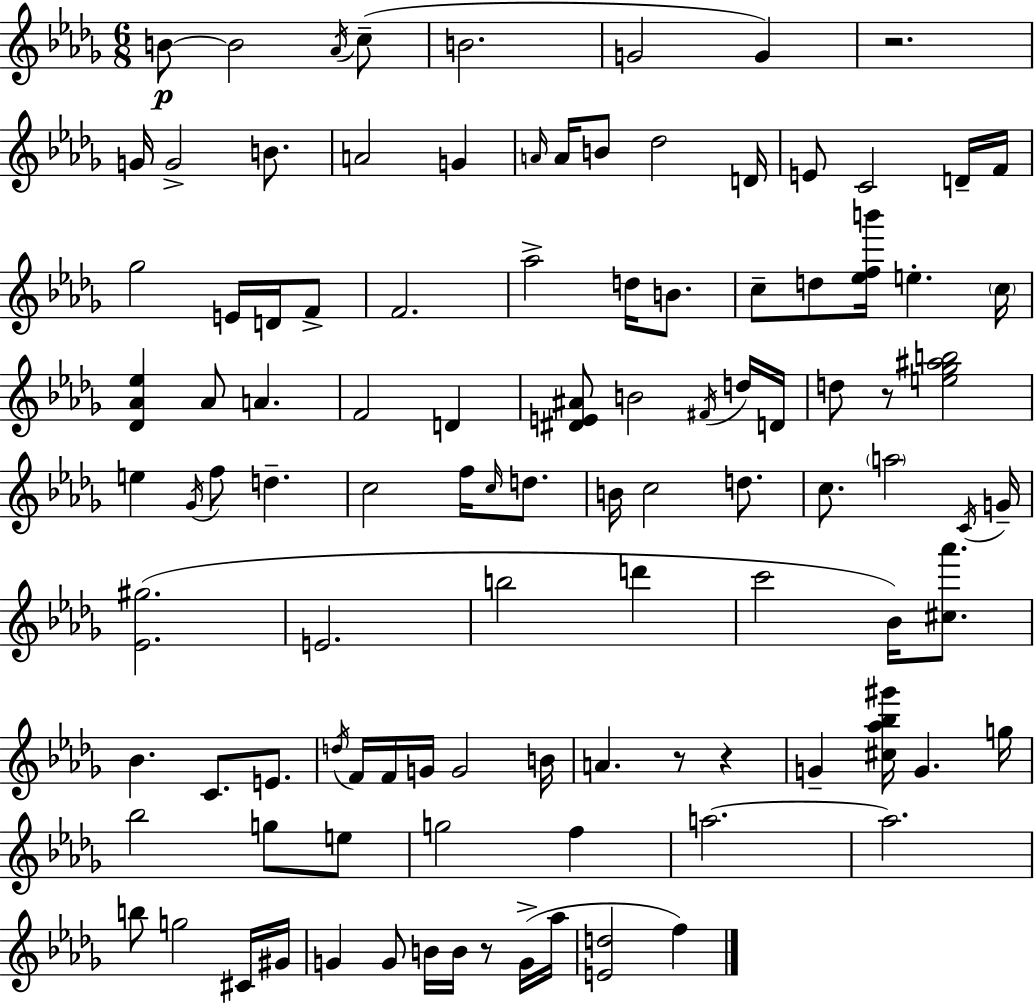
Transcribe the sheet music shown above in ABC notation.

X:1
T:
M:6/8
L:1/8
K:Bbm
!p!=B- =B4 {/A/2} (!tenuto!c | =B6 | =G4 =G2) | z6 |
=G/2 !accent!=G4 =B3/2 | =A4 =G2 | {=A/2} =A/2 =B d4 =D/2 | =E C4 !tenuto!=D/2 F/2 |
g4 =E/2 =D/2 !accent!F | F6 | !accent!a4 =d/2 =B3/2 | !tenuto!c =d [ef=b']/2 .=e3 c/2 |
[DAe]2 A =A3 | F4 =D2 | [^D=E^A] =B4 {/^F/2} =d/2 =D/2 | =d z [=eg^a=b]4 |
=e2 {/G/2} f !tenuto!=d3 | c4 f/2 {c/2} =d3/2 | =B/2 c4 =d3/2 | c3/2 =a4 {/C/2} !tenuto!=G/2 |
([E^g]6 | =E6 | =b4 =d'2 | c'4 B/2) [^ca']3/2 |
B3 C3/2 =E3/2 | {/=d/2} F/2 F/2 =G/2 =G4 =B/2 | =A3 z z2 | !tenuto!=G2 [^cab^g']/2 =G3 =g/2 |
b4 =g =e | =g4 f2 | =a6- | =a6 |
=b =g4 ^C/2 ^G/2 | =G2 =G =B/2 =B/2 z (!accent!=G/2 a/2 | [=E=d]4 f2) |]